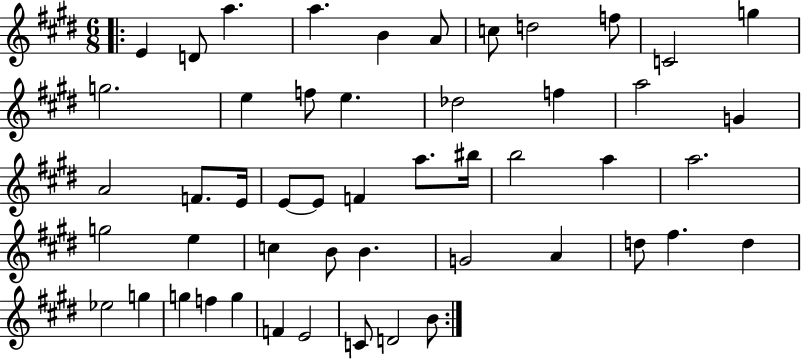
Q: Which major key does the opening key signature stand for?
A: E major